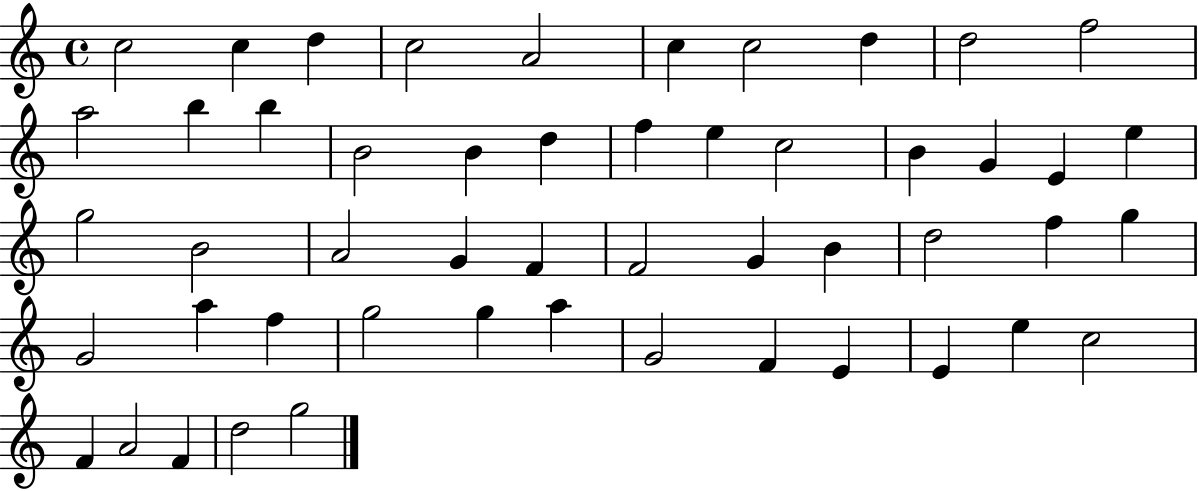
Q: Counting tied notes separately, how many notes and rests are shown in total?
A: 51